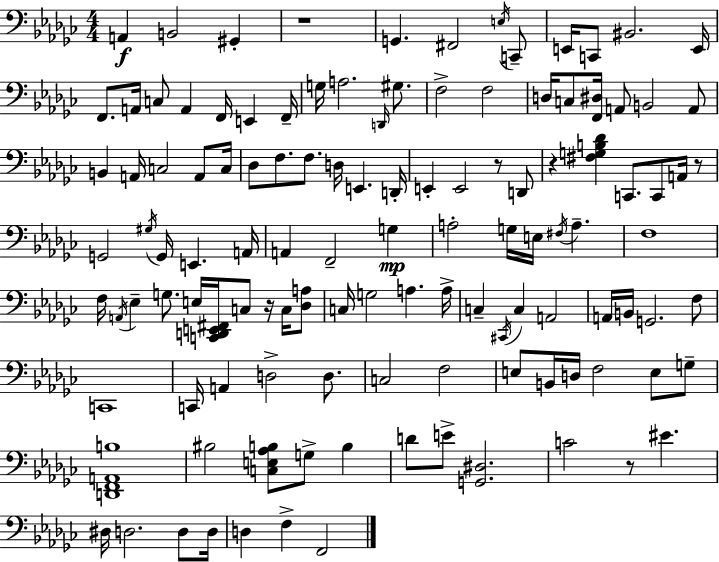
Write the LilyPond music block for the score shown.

{
  \clef bass
  \numericTimeSignature
  \time 4/4
  \key ees \minor
  a,4\f b,2 gis,4-. | r1 | g,4. fis,2 \acciaccatura { e16 } c,8-- | e,16 c,8 bis,2. e,16 | \break f,8. a,16 c8 a,4 f,16 e,4 f,16-- | g16 a2. \grace { d,16 } gis8. | f2-> f2 | d16 c8 <f, dis>16 a,8 b,2 a,8 | \break b,4 a,16 c2 a,8 c16 | des8 f8. f8. d16 e,4. d,16-. | e,4-. e,2 r8 d,8 | r4 <fis g b des'>4 c,8. c,8 a,16 r8 | \break g,2 \acciaccatura { gis16 } g,16 e,4. a,16 | a,4 f,2-- g4\mp | a2-. g16 e16 \acciaccatura { fis16 } a4.-- | f1 | \break f16 \acciaccatura { a,16 } ees4-- g8. e16 <c, d, e, fis,>16 c8 r16 c16 <des a>8 | c16 g2 a4. a16-> | c4-- \acciaccatura { cis,16 } c4 a,2 | a,16 b,16 g,2. f8 | \break c,1 | c,16 a,4 d2-> d8. | c2 f2 | e8 b,16 d16 f2 e8 g8-- | \break <d, f, a, b>1 | bis2 <c e aes b>8 g8-> b4 | d'8 e'8-> <g, dis>2. | c'2 r8 eis'4. | \break dis16 d2. d8 d16 | d4 f4-> f,2 | \bar "|."
}